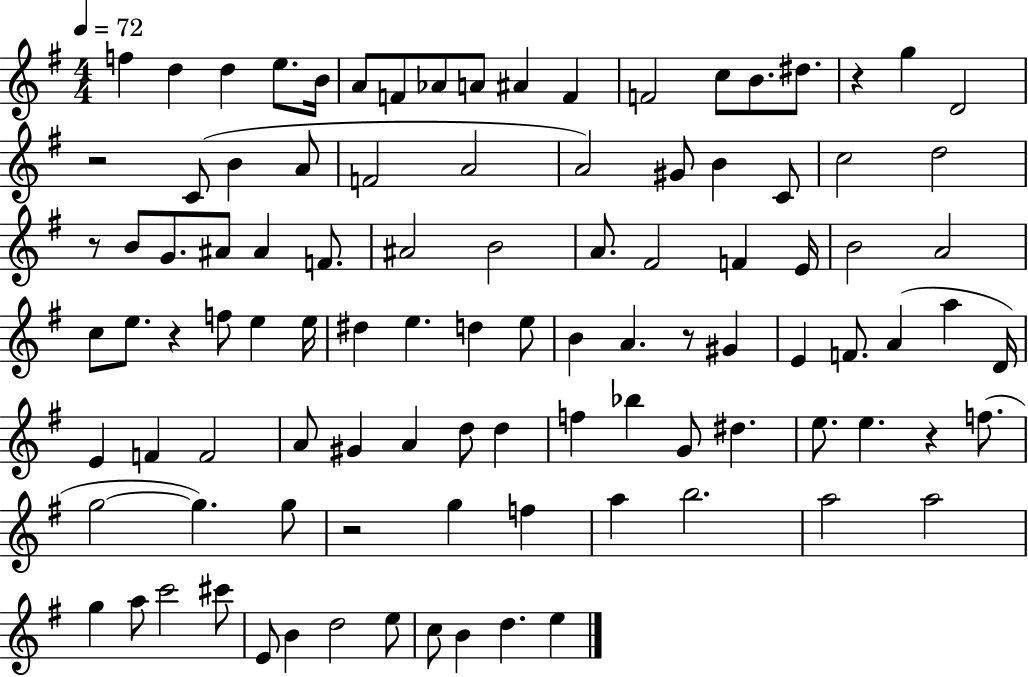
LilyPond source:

{
  \clef treble
  \numericTimeSignature
  \time 4/4
  \key g \major
  \tempo 4 = 72
  f''4 d''4 d''4 e''8. b'16 | a'8 f'8 aes'8 a'8 ais'4 f'4 | f'2 c''8 b'8. dis''8. | r4 g''4 d'2 | \break r2 c'8( b'4 a'8 | f'2 a'2 | a'2) gis'8 b'4 c'8 | c''2 d''2 | \break r8 b'8 g'8. ais'8 ais'4 f'8. | ais'2 b'2 | a'8. fis'2 f'4 e'16 | b'2 a'2 | \break c''8 e''8. r4 f''8 e''4 e''16 | dis''4 e''4. d''4 e''8 | b'4 a'4. r8 gis'4 | e'4 f'8. a'4( a''4 d'16) | \break e'4 f'4 f'2 | a'8 gis'4 a'4 d''8 d''4 | f''4 bes''4 g'8 dis''4. | e''8. e''4. r4 f''8.( | \break g''2~ g''4.) g''8 | r2 g''4 f''4 | a''4 b''2. | a''2 a''2 | \break g''4 a''8 c'''2 cis'''8 | e'8 b'4 d''2 e''8 | c''8 b'4 d''4. e''4 | \bar "|."
}